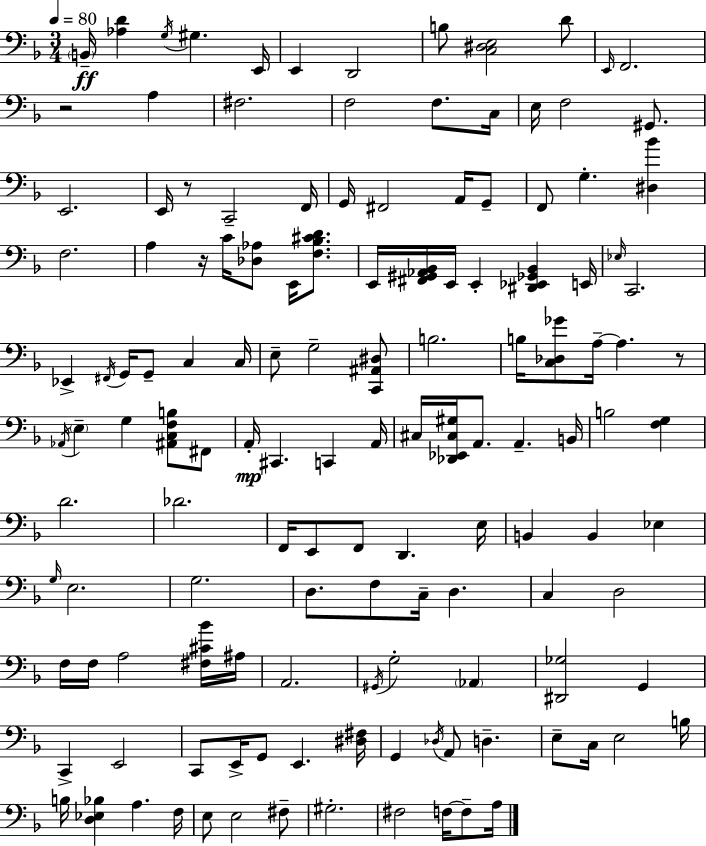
B2/s [Ab3,D4]/q {G3/s} G#3/q. E2/s E2/q D2/h B3/e [C3,D#3,E3]/h D4/e {E2/s} F2/h. R/h A3/q F#3/h. F3/h F3/e. C3/s E3/s F3/h G#2/e. E2/h. E2/s R/e C2/h F2/s G2/s F#2/h A2/s G2/e F2/e G3/q. [D#3,Bb4]/q F3/h. A3/q R/s C4/s [Db3,Ab3]/e E2/s [F3,Bb3,C#4,D4]/e. E2/s [F#2,G#2,Ab2,Bb2]/s E2/s E2/q [D#2,Eb2,Gb2,Bb2]/q E2/s {Eb3/s} C2/h. Eb2/q {F#2/s} G2/s G2/e C3/q C3/s E3/e G3/h [C2,A#2,D#3]/e B3/h. B3/s [C3,Db3,Gb4]/e A3/s A3/q. R/e {Ab2/s} E3/q G3/q [A#2,C3,F3,B3]/e F#2/e A2/s C#2/q. C2/q A2/s C#3/s [Db2,Eb2,C#3,G#3]/s A2/e. A2/q. B2/s B3/h [F3,G3]/q D4/h. Db4/h. F2/s E2/e F2/e D2/q. E3/s B2/q B2/q Eb3/q {G3/s} E3/h. G3/h. D3/e. F3/e C3/s D3/q. C3/q D3/h F3/s F3/s A3/h [F#3,C#4,Bb4]/s A#3/s A2/h. {G#2/s} G3/h Ab2/q [D#2,Gb3]/h G2/q C2/q E2/h C2/e E2/s G2/e E2/q. [D#3,F#3]/s G2/q {Db3/s} A2/e D3/q. E3/e C3/s E3/h B3/s B3/s [D3,Eb3,Bb3]/q A3/q. F3/s E3/e E3/h F#3/e G#3/h. F#3/h F3/s F3/e A3/s